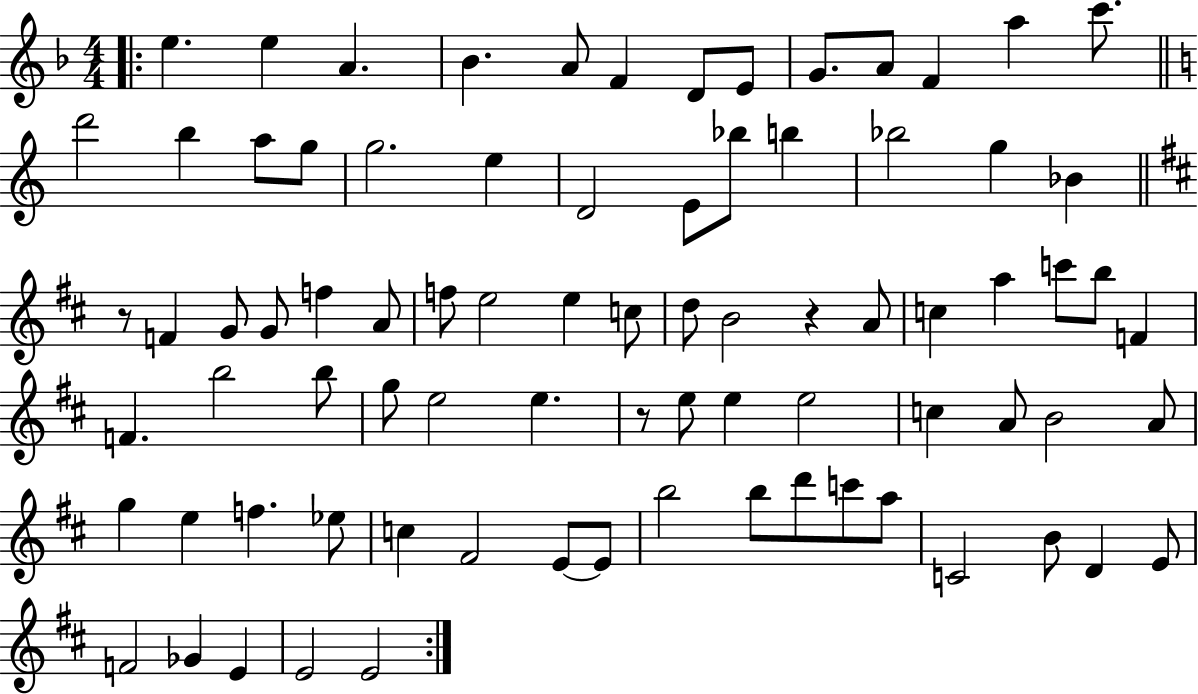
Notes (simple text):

E5/q. E5/q A4/q. Bb4/q. A4/e F4/q D4/e E4/e G4/e. A4/e F4/q A5/q C6/e. D6/h B5/q A5/e G5/e G5/h. E5/q D4/h E4/e Bb5/e B5/q Bb5/h G5/q Bb4/q R/e F4/q G4/e G4/e F5/q A4/e F5/e E5/h E5/q C5/e D5/e B4/h R/q A4/e C5/q A5/q C6/e B5/e F4/q F4/q. B5/h B5/e G5/e E5/h E5/q. R/e E5/e E5/q E5/h C5/q A4/e B4/h A4/e G5/q E5/q F5/q. Eb5/e C5/q F#4/h E4/e E4/e B5/h B5/e D6/e C6/e A5/e C4/h B4/e D4/q E4/e F4/h Gb4/q E4/q E4/h E4/h